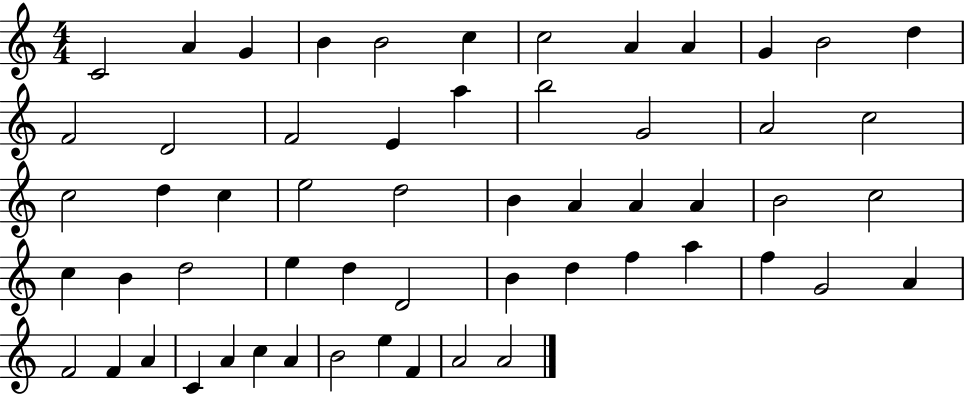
X:1
T:
M:4/4
L:1/8
K:C
C4 A2 G2 | B2 B4 c2 | c4 A2 A2 | G2 B4 d2 |
F4 D4 | F4 E2 a2 | b4 G4 | A4 c4 |
c4 d2 c2 | e4 d4 | B2 A2 A2 A2 | B4 c4 |
c2 B2 d4 | e2 d2 D4 | B2 d2 f2 a2 | f2 G4 A2 |
F4 F2 A2 | C2 A2 c2 A2 | B4 e2 F2 | A4 A4 |]